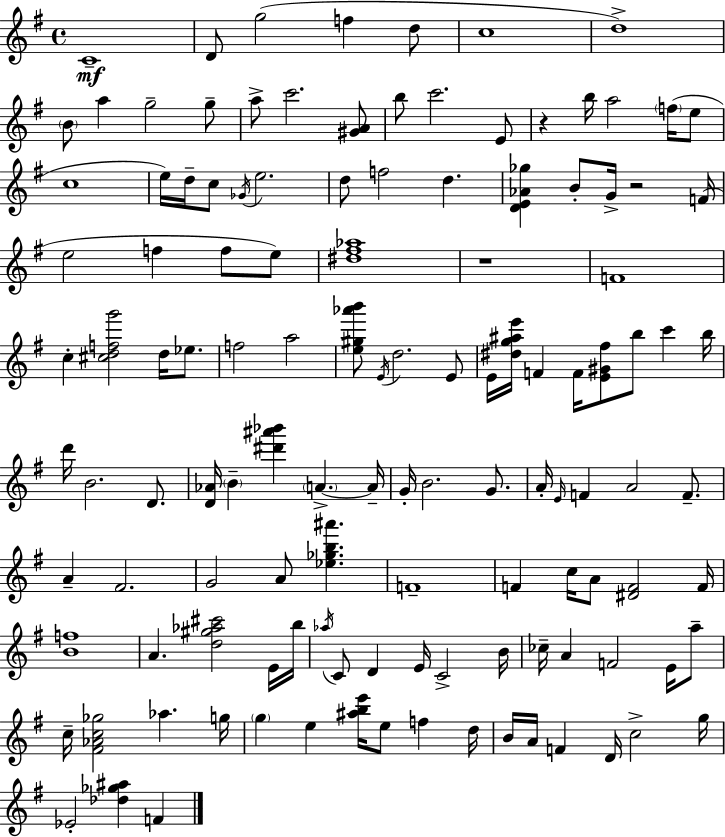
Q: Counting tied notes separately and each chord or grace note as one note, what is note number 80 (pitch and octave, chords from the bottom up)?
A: F4